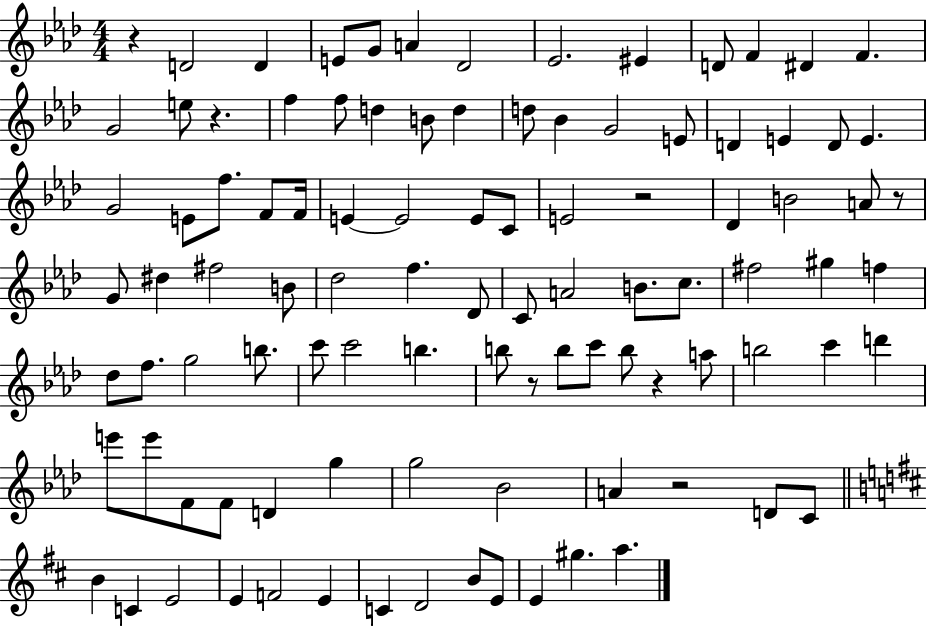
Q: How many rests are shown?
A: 7